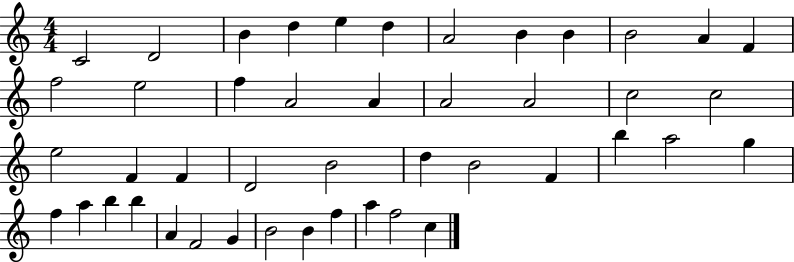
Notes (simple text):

C4/h D4/h B4/q D5/q E5/q D5/q A4/h B4/q B4/q B4/h A4/q F4/q F5/h E5/h F5/q A4/h A4/q A4/h A4/h C5/h C5/h E5/h F4/q F4/q D4/h B4/h D5/q B4/h F4/q B5/q A5/h G5/q F5/q A5/q B5/q B5/q A4/q F4/h G4/q B4/h B4/q F5/q A5/q F5/h C5/q